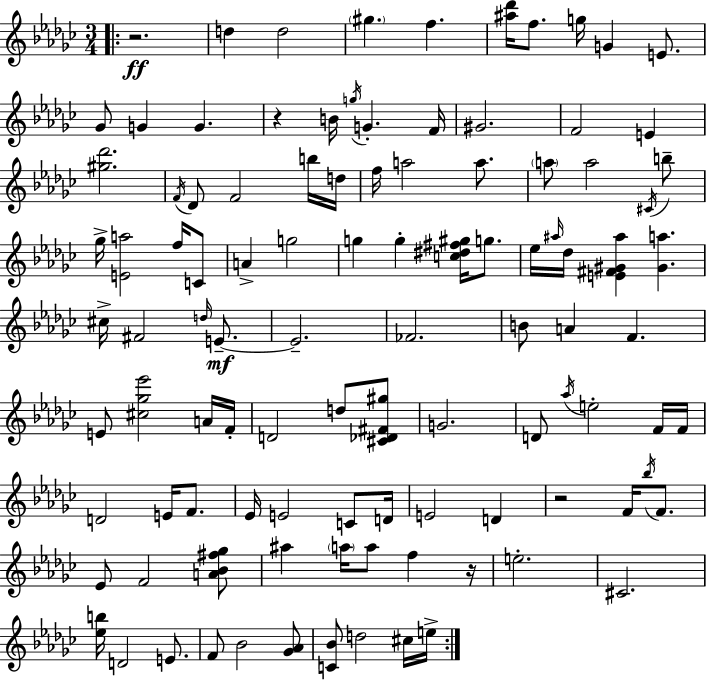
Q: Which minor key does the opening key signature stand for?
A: Eb minor